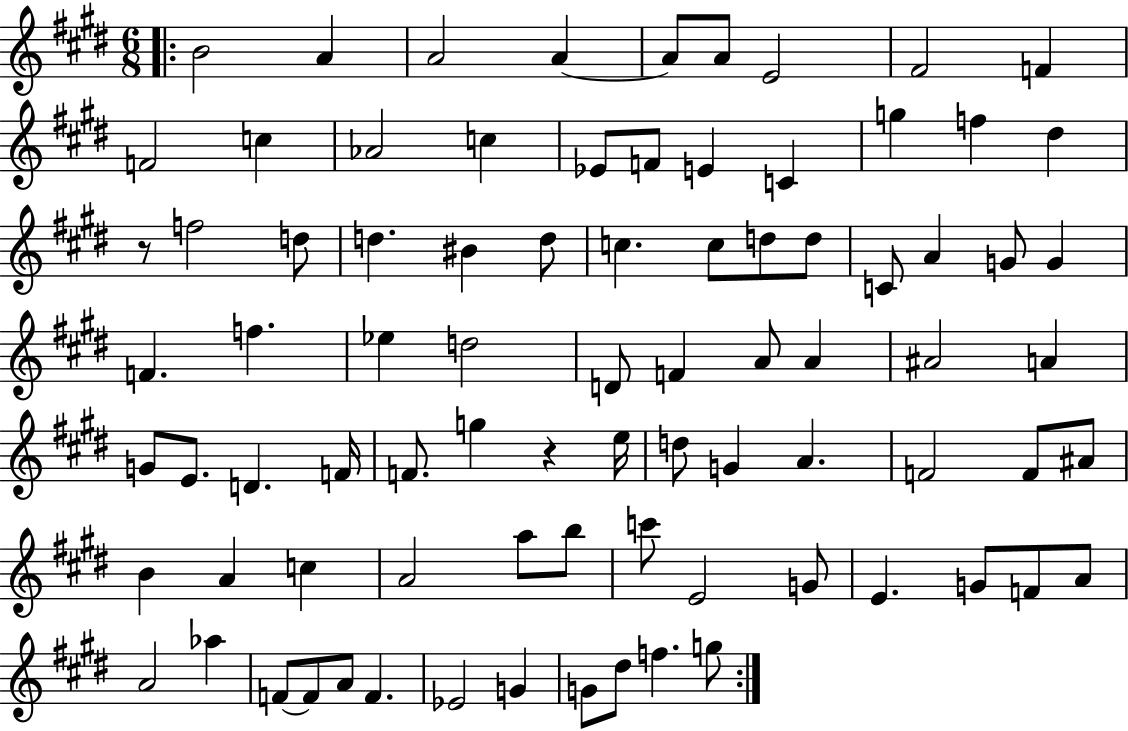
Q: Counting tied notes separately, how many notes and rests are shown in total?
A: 83